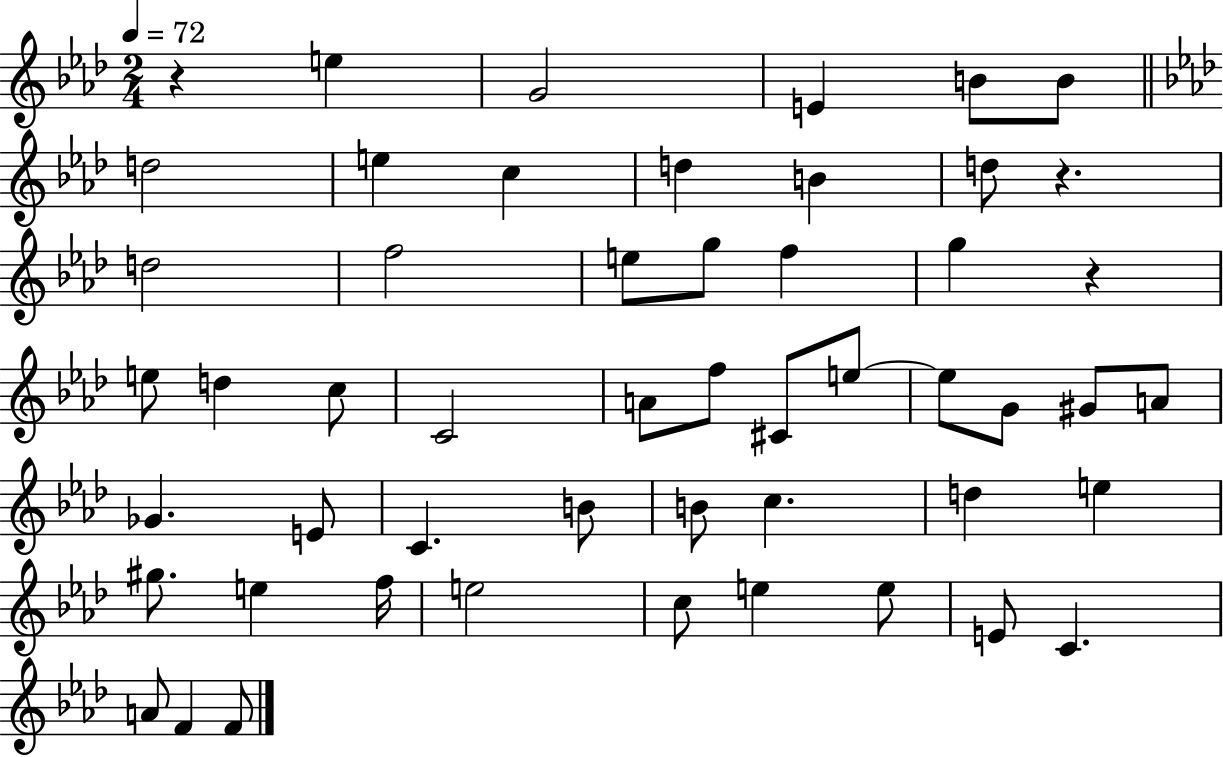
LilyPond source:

{
  \clef treble
  \numericTimeSignature
  \time 2/4
  \key aes \major
  \tempo 4 = 72
  r4 e''4 | g'2 | e'4 b'8 b'8 | \bar "||" \break \key f \minor d''2 | e''4 c''4 | d''4 b'4 | d''8 r4. | \break d''2 | f''2 | e''8 g''8 f''4 | g''4 r4 | \break e''8 d''4 c''8 | c'2 | a'8 f''8 cis'8 e''8~ | e''8 g'8 gis'8 a'8 | \break ges'4. e'8 | c'4. b'8 | b'8 c''4. | d''4 e''4 | \break gis''8. e''4 f''16 | e''2 | c''8 e''4 e''8 | e'8 c'4. | \break a'8 f'4 f'8 | \bar "|."
}